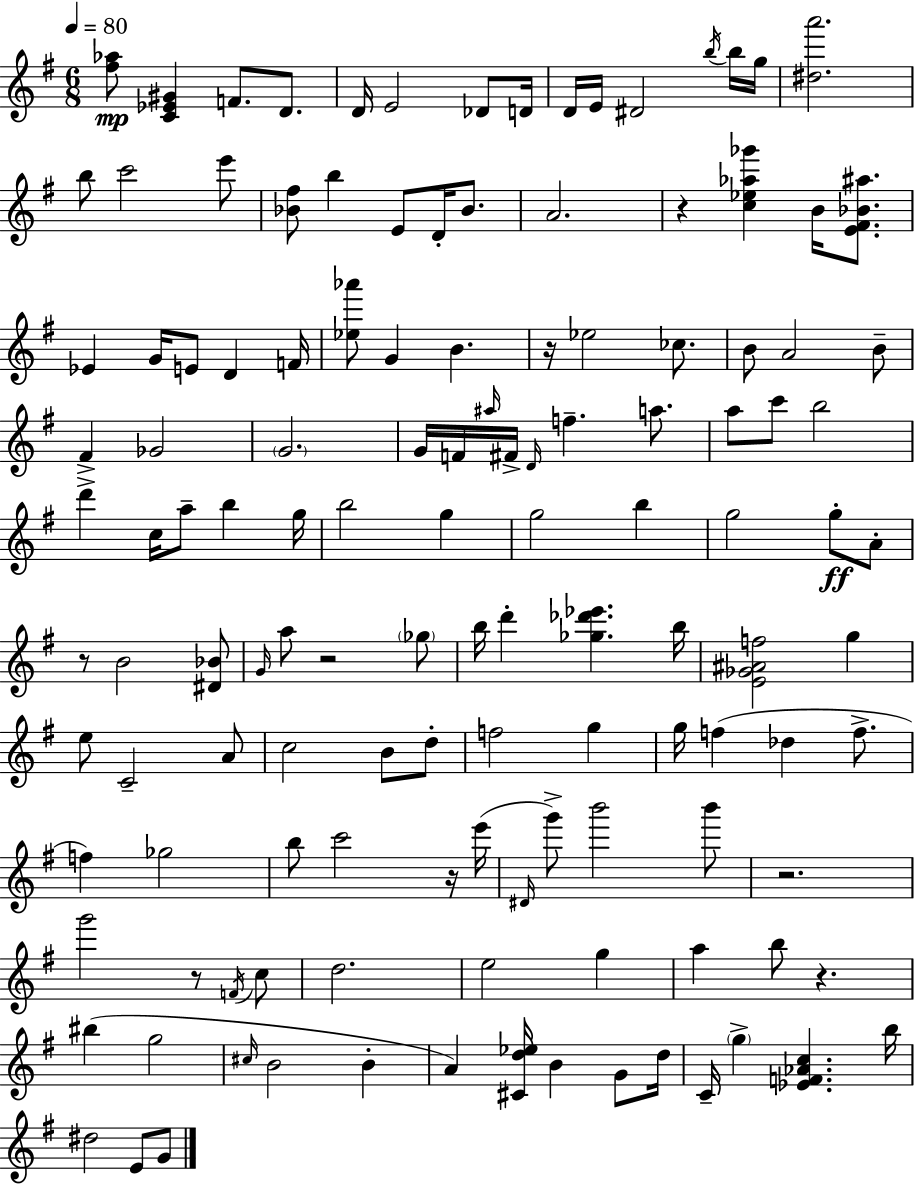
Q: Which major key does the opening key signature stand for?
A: G major